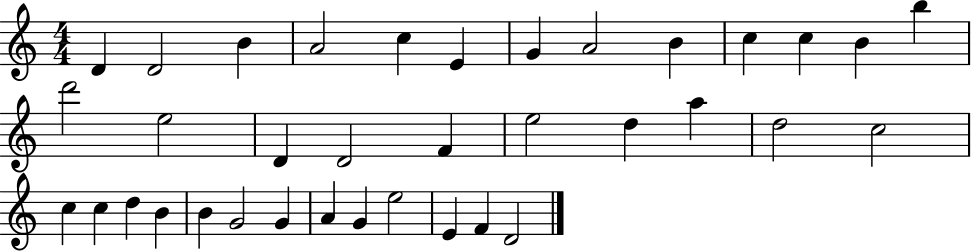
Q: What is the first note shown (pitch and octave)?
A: D4